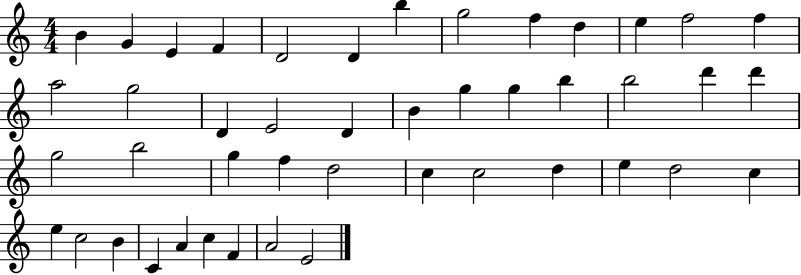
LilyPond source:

{
  \clef treble
  \numericTimeSignature
  \time 4/4
  \key c \major
  b'4 g'4 e'4 f'4 | d'2 d'4 b''4 | g''2 f''4 d''4 | e''4 f''2 f''4 | \break a''2 g''2 | d'4 e'2 d'4 | b'4 g''4 g''4 b''4 | b''2 d'''4 d'''4 | \break g''2 b''2 | g''4 f''4 d''2 | c''4 c''2 d''4 | e''4 d''2 c''4 | \break e''4 c''2 b'4 | c'4 a'4 c''4 f'4 | a'2 e'2 | \bar "|."
}